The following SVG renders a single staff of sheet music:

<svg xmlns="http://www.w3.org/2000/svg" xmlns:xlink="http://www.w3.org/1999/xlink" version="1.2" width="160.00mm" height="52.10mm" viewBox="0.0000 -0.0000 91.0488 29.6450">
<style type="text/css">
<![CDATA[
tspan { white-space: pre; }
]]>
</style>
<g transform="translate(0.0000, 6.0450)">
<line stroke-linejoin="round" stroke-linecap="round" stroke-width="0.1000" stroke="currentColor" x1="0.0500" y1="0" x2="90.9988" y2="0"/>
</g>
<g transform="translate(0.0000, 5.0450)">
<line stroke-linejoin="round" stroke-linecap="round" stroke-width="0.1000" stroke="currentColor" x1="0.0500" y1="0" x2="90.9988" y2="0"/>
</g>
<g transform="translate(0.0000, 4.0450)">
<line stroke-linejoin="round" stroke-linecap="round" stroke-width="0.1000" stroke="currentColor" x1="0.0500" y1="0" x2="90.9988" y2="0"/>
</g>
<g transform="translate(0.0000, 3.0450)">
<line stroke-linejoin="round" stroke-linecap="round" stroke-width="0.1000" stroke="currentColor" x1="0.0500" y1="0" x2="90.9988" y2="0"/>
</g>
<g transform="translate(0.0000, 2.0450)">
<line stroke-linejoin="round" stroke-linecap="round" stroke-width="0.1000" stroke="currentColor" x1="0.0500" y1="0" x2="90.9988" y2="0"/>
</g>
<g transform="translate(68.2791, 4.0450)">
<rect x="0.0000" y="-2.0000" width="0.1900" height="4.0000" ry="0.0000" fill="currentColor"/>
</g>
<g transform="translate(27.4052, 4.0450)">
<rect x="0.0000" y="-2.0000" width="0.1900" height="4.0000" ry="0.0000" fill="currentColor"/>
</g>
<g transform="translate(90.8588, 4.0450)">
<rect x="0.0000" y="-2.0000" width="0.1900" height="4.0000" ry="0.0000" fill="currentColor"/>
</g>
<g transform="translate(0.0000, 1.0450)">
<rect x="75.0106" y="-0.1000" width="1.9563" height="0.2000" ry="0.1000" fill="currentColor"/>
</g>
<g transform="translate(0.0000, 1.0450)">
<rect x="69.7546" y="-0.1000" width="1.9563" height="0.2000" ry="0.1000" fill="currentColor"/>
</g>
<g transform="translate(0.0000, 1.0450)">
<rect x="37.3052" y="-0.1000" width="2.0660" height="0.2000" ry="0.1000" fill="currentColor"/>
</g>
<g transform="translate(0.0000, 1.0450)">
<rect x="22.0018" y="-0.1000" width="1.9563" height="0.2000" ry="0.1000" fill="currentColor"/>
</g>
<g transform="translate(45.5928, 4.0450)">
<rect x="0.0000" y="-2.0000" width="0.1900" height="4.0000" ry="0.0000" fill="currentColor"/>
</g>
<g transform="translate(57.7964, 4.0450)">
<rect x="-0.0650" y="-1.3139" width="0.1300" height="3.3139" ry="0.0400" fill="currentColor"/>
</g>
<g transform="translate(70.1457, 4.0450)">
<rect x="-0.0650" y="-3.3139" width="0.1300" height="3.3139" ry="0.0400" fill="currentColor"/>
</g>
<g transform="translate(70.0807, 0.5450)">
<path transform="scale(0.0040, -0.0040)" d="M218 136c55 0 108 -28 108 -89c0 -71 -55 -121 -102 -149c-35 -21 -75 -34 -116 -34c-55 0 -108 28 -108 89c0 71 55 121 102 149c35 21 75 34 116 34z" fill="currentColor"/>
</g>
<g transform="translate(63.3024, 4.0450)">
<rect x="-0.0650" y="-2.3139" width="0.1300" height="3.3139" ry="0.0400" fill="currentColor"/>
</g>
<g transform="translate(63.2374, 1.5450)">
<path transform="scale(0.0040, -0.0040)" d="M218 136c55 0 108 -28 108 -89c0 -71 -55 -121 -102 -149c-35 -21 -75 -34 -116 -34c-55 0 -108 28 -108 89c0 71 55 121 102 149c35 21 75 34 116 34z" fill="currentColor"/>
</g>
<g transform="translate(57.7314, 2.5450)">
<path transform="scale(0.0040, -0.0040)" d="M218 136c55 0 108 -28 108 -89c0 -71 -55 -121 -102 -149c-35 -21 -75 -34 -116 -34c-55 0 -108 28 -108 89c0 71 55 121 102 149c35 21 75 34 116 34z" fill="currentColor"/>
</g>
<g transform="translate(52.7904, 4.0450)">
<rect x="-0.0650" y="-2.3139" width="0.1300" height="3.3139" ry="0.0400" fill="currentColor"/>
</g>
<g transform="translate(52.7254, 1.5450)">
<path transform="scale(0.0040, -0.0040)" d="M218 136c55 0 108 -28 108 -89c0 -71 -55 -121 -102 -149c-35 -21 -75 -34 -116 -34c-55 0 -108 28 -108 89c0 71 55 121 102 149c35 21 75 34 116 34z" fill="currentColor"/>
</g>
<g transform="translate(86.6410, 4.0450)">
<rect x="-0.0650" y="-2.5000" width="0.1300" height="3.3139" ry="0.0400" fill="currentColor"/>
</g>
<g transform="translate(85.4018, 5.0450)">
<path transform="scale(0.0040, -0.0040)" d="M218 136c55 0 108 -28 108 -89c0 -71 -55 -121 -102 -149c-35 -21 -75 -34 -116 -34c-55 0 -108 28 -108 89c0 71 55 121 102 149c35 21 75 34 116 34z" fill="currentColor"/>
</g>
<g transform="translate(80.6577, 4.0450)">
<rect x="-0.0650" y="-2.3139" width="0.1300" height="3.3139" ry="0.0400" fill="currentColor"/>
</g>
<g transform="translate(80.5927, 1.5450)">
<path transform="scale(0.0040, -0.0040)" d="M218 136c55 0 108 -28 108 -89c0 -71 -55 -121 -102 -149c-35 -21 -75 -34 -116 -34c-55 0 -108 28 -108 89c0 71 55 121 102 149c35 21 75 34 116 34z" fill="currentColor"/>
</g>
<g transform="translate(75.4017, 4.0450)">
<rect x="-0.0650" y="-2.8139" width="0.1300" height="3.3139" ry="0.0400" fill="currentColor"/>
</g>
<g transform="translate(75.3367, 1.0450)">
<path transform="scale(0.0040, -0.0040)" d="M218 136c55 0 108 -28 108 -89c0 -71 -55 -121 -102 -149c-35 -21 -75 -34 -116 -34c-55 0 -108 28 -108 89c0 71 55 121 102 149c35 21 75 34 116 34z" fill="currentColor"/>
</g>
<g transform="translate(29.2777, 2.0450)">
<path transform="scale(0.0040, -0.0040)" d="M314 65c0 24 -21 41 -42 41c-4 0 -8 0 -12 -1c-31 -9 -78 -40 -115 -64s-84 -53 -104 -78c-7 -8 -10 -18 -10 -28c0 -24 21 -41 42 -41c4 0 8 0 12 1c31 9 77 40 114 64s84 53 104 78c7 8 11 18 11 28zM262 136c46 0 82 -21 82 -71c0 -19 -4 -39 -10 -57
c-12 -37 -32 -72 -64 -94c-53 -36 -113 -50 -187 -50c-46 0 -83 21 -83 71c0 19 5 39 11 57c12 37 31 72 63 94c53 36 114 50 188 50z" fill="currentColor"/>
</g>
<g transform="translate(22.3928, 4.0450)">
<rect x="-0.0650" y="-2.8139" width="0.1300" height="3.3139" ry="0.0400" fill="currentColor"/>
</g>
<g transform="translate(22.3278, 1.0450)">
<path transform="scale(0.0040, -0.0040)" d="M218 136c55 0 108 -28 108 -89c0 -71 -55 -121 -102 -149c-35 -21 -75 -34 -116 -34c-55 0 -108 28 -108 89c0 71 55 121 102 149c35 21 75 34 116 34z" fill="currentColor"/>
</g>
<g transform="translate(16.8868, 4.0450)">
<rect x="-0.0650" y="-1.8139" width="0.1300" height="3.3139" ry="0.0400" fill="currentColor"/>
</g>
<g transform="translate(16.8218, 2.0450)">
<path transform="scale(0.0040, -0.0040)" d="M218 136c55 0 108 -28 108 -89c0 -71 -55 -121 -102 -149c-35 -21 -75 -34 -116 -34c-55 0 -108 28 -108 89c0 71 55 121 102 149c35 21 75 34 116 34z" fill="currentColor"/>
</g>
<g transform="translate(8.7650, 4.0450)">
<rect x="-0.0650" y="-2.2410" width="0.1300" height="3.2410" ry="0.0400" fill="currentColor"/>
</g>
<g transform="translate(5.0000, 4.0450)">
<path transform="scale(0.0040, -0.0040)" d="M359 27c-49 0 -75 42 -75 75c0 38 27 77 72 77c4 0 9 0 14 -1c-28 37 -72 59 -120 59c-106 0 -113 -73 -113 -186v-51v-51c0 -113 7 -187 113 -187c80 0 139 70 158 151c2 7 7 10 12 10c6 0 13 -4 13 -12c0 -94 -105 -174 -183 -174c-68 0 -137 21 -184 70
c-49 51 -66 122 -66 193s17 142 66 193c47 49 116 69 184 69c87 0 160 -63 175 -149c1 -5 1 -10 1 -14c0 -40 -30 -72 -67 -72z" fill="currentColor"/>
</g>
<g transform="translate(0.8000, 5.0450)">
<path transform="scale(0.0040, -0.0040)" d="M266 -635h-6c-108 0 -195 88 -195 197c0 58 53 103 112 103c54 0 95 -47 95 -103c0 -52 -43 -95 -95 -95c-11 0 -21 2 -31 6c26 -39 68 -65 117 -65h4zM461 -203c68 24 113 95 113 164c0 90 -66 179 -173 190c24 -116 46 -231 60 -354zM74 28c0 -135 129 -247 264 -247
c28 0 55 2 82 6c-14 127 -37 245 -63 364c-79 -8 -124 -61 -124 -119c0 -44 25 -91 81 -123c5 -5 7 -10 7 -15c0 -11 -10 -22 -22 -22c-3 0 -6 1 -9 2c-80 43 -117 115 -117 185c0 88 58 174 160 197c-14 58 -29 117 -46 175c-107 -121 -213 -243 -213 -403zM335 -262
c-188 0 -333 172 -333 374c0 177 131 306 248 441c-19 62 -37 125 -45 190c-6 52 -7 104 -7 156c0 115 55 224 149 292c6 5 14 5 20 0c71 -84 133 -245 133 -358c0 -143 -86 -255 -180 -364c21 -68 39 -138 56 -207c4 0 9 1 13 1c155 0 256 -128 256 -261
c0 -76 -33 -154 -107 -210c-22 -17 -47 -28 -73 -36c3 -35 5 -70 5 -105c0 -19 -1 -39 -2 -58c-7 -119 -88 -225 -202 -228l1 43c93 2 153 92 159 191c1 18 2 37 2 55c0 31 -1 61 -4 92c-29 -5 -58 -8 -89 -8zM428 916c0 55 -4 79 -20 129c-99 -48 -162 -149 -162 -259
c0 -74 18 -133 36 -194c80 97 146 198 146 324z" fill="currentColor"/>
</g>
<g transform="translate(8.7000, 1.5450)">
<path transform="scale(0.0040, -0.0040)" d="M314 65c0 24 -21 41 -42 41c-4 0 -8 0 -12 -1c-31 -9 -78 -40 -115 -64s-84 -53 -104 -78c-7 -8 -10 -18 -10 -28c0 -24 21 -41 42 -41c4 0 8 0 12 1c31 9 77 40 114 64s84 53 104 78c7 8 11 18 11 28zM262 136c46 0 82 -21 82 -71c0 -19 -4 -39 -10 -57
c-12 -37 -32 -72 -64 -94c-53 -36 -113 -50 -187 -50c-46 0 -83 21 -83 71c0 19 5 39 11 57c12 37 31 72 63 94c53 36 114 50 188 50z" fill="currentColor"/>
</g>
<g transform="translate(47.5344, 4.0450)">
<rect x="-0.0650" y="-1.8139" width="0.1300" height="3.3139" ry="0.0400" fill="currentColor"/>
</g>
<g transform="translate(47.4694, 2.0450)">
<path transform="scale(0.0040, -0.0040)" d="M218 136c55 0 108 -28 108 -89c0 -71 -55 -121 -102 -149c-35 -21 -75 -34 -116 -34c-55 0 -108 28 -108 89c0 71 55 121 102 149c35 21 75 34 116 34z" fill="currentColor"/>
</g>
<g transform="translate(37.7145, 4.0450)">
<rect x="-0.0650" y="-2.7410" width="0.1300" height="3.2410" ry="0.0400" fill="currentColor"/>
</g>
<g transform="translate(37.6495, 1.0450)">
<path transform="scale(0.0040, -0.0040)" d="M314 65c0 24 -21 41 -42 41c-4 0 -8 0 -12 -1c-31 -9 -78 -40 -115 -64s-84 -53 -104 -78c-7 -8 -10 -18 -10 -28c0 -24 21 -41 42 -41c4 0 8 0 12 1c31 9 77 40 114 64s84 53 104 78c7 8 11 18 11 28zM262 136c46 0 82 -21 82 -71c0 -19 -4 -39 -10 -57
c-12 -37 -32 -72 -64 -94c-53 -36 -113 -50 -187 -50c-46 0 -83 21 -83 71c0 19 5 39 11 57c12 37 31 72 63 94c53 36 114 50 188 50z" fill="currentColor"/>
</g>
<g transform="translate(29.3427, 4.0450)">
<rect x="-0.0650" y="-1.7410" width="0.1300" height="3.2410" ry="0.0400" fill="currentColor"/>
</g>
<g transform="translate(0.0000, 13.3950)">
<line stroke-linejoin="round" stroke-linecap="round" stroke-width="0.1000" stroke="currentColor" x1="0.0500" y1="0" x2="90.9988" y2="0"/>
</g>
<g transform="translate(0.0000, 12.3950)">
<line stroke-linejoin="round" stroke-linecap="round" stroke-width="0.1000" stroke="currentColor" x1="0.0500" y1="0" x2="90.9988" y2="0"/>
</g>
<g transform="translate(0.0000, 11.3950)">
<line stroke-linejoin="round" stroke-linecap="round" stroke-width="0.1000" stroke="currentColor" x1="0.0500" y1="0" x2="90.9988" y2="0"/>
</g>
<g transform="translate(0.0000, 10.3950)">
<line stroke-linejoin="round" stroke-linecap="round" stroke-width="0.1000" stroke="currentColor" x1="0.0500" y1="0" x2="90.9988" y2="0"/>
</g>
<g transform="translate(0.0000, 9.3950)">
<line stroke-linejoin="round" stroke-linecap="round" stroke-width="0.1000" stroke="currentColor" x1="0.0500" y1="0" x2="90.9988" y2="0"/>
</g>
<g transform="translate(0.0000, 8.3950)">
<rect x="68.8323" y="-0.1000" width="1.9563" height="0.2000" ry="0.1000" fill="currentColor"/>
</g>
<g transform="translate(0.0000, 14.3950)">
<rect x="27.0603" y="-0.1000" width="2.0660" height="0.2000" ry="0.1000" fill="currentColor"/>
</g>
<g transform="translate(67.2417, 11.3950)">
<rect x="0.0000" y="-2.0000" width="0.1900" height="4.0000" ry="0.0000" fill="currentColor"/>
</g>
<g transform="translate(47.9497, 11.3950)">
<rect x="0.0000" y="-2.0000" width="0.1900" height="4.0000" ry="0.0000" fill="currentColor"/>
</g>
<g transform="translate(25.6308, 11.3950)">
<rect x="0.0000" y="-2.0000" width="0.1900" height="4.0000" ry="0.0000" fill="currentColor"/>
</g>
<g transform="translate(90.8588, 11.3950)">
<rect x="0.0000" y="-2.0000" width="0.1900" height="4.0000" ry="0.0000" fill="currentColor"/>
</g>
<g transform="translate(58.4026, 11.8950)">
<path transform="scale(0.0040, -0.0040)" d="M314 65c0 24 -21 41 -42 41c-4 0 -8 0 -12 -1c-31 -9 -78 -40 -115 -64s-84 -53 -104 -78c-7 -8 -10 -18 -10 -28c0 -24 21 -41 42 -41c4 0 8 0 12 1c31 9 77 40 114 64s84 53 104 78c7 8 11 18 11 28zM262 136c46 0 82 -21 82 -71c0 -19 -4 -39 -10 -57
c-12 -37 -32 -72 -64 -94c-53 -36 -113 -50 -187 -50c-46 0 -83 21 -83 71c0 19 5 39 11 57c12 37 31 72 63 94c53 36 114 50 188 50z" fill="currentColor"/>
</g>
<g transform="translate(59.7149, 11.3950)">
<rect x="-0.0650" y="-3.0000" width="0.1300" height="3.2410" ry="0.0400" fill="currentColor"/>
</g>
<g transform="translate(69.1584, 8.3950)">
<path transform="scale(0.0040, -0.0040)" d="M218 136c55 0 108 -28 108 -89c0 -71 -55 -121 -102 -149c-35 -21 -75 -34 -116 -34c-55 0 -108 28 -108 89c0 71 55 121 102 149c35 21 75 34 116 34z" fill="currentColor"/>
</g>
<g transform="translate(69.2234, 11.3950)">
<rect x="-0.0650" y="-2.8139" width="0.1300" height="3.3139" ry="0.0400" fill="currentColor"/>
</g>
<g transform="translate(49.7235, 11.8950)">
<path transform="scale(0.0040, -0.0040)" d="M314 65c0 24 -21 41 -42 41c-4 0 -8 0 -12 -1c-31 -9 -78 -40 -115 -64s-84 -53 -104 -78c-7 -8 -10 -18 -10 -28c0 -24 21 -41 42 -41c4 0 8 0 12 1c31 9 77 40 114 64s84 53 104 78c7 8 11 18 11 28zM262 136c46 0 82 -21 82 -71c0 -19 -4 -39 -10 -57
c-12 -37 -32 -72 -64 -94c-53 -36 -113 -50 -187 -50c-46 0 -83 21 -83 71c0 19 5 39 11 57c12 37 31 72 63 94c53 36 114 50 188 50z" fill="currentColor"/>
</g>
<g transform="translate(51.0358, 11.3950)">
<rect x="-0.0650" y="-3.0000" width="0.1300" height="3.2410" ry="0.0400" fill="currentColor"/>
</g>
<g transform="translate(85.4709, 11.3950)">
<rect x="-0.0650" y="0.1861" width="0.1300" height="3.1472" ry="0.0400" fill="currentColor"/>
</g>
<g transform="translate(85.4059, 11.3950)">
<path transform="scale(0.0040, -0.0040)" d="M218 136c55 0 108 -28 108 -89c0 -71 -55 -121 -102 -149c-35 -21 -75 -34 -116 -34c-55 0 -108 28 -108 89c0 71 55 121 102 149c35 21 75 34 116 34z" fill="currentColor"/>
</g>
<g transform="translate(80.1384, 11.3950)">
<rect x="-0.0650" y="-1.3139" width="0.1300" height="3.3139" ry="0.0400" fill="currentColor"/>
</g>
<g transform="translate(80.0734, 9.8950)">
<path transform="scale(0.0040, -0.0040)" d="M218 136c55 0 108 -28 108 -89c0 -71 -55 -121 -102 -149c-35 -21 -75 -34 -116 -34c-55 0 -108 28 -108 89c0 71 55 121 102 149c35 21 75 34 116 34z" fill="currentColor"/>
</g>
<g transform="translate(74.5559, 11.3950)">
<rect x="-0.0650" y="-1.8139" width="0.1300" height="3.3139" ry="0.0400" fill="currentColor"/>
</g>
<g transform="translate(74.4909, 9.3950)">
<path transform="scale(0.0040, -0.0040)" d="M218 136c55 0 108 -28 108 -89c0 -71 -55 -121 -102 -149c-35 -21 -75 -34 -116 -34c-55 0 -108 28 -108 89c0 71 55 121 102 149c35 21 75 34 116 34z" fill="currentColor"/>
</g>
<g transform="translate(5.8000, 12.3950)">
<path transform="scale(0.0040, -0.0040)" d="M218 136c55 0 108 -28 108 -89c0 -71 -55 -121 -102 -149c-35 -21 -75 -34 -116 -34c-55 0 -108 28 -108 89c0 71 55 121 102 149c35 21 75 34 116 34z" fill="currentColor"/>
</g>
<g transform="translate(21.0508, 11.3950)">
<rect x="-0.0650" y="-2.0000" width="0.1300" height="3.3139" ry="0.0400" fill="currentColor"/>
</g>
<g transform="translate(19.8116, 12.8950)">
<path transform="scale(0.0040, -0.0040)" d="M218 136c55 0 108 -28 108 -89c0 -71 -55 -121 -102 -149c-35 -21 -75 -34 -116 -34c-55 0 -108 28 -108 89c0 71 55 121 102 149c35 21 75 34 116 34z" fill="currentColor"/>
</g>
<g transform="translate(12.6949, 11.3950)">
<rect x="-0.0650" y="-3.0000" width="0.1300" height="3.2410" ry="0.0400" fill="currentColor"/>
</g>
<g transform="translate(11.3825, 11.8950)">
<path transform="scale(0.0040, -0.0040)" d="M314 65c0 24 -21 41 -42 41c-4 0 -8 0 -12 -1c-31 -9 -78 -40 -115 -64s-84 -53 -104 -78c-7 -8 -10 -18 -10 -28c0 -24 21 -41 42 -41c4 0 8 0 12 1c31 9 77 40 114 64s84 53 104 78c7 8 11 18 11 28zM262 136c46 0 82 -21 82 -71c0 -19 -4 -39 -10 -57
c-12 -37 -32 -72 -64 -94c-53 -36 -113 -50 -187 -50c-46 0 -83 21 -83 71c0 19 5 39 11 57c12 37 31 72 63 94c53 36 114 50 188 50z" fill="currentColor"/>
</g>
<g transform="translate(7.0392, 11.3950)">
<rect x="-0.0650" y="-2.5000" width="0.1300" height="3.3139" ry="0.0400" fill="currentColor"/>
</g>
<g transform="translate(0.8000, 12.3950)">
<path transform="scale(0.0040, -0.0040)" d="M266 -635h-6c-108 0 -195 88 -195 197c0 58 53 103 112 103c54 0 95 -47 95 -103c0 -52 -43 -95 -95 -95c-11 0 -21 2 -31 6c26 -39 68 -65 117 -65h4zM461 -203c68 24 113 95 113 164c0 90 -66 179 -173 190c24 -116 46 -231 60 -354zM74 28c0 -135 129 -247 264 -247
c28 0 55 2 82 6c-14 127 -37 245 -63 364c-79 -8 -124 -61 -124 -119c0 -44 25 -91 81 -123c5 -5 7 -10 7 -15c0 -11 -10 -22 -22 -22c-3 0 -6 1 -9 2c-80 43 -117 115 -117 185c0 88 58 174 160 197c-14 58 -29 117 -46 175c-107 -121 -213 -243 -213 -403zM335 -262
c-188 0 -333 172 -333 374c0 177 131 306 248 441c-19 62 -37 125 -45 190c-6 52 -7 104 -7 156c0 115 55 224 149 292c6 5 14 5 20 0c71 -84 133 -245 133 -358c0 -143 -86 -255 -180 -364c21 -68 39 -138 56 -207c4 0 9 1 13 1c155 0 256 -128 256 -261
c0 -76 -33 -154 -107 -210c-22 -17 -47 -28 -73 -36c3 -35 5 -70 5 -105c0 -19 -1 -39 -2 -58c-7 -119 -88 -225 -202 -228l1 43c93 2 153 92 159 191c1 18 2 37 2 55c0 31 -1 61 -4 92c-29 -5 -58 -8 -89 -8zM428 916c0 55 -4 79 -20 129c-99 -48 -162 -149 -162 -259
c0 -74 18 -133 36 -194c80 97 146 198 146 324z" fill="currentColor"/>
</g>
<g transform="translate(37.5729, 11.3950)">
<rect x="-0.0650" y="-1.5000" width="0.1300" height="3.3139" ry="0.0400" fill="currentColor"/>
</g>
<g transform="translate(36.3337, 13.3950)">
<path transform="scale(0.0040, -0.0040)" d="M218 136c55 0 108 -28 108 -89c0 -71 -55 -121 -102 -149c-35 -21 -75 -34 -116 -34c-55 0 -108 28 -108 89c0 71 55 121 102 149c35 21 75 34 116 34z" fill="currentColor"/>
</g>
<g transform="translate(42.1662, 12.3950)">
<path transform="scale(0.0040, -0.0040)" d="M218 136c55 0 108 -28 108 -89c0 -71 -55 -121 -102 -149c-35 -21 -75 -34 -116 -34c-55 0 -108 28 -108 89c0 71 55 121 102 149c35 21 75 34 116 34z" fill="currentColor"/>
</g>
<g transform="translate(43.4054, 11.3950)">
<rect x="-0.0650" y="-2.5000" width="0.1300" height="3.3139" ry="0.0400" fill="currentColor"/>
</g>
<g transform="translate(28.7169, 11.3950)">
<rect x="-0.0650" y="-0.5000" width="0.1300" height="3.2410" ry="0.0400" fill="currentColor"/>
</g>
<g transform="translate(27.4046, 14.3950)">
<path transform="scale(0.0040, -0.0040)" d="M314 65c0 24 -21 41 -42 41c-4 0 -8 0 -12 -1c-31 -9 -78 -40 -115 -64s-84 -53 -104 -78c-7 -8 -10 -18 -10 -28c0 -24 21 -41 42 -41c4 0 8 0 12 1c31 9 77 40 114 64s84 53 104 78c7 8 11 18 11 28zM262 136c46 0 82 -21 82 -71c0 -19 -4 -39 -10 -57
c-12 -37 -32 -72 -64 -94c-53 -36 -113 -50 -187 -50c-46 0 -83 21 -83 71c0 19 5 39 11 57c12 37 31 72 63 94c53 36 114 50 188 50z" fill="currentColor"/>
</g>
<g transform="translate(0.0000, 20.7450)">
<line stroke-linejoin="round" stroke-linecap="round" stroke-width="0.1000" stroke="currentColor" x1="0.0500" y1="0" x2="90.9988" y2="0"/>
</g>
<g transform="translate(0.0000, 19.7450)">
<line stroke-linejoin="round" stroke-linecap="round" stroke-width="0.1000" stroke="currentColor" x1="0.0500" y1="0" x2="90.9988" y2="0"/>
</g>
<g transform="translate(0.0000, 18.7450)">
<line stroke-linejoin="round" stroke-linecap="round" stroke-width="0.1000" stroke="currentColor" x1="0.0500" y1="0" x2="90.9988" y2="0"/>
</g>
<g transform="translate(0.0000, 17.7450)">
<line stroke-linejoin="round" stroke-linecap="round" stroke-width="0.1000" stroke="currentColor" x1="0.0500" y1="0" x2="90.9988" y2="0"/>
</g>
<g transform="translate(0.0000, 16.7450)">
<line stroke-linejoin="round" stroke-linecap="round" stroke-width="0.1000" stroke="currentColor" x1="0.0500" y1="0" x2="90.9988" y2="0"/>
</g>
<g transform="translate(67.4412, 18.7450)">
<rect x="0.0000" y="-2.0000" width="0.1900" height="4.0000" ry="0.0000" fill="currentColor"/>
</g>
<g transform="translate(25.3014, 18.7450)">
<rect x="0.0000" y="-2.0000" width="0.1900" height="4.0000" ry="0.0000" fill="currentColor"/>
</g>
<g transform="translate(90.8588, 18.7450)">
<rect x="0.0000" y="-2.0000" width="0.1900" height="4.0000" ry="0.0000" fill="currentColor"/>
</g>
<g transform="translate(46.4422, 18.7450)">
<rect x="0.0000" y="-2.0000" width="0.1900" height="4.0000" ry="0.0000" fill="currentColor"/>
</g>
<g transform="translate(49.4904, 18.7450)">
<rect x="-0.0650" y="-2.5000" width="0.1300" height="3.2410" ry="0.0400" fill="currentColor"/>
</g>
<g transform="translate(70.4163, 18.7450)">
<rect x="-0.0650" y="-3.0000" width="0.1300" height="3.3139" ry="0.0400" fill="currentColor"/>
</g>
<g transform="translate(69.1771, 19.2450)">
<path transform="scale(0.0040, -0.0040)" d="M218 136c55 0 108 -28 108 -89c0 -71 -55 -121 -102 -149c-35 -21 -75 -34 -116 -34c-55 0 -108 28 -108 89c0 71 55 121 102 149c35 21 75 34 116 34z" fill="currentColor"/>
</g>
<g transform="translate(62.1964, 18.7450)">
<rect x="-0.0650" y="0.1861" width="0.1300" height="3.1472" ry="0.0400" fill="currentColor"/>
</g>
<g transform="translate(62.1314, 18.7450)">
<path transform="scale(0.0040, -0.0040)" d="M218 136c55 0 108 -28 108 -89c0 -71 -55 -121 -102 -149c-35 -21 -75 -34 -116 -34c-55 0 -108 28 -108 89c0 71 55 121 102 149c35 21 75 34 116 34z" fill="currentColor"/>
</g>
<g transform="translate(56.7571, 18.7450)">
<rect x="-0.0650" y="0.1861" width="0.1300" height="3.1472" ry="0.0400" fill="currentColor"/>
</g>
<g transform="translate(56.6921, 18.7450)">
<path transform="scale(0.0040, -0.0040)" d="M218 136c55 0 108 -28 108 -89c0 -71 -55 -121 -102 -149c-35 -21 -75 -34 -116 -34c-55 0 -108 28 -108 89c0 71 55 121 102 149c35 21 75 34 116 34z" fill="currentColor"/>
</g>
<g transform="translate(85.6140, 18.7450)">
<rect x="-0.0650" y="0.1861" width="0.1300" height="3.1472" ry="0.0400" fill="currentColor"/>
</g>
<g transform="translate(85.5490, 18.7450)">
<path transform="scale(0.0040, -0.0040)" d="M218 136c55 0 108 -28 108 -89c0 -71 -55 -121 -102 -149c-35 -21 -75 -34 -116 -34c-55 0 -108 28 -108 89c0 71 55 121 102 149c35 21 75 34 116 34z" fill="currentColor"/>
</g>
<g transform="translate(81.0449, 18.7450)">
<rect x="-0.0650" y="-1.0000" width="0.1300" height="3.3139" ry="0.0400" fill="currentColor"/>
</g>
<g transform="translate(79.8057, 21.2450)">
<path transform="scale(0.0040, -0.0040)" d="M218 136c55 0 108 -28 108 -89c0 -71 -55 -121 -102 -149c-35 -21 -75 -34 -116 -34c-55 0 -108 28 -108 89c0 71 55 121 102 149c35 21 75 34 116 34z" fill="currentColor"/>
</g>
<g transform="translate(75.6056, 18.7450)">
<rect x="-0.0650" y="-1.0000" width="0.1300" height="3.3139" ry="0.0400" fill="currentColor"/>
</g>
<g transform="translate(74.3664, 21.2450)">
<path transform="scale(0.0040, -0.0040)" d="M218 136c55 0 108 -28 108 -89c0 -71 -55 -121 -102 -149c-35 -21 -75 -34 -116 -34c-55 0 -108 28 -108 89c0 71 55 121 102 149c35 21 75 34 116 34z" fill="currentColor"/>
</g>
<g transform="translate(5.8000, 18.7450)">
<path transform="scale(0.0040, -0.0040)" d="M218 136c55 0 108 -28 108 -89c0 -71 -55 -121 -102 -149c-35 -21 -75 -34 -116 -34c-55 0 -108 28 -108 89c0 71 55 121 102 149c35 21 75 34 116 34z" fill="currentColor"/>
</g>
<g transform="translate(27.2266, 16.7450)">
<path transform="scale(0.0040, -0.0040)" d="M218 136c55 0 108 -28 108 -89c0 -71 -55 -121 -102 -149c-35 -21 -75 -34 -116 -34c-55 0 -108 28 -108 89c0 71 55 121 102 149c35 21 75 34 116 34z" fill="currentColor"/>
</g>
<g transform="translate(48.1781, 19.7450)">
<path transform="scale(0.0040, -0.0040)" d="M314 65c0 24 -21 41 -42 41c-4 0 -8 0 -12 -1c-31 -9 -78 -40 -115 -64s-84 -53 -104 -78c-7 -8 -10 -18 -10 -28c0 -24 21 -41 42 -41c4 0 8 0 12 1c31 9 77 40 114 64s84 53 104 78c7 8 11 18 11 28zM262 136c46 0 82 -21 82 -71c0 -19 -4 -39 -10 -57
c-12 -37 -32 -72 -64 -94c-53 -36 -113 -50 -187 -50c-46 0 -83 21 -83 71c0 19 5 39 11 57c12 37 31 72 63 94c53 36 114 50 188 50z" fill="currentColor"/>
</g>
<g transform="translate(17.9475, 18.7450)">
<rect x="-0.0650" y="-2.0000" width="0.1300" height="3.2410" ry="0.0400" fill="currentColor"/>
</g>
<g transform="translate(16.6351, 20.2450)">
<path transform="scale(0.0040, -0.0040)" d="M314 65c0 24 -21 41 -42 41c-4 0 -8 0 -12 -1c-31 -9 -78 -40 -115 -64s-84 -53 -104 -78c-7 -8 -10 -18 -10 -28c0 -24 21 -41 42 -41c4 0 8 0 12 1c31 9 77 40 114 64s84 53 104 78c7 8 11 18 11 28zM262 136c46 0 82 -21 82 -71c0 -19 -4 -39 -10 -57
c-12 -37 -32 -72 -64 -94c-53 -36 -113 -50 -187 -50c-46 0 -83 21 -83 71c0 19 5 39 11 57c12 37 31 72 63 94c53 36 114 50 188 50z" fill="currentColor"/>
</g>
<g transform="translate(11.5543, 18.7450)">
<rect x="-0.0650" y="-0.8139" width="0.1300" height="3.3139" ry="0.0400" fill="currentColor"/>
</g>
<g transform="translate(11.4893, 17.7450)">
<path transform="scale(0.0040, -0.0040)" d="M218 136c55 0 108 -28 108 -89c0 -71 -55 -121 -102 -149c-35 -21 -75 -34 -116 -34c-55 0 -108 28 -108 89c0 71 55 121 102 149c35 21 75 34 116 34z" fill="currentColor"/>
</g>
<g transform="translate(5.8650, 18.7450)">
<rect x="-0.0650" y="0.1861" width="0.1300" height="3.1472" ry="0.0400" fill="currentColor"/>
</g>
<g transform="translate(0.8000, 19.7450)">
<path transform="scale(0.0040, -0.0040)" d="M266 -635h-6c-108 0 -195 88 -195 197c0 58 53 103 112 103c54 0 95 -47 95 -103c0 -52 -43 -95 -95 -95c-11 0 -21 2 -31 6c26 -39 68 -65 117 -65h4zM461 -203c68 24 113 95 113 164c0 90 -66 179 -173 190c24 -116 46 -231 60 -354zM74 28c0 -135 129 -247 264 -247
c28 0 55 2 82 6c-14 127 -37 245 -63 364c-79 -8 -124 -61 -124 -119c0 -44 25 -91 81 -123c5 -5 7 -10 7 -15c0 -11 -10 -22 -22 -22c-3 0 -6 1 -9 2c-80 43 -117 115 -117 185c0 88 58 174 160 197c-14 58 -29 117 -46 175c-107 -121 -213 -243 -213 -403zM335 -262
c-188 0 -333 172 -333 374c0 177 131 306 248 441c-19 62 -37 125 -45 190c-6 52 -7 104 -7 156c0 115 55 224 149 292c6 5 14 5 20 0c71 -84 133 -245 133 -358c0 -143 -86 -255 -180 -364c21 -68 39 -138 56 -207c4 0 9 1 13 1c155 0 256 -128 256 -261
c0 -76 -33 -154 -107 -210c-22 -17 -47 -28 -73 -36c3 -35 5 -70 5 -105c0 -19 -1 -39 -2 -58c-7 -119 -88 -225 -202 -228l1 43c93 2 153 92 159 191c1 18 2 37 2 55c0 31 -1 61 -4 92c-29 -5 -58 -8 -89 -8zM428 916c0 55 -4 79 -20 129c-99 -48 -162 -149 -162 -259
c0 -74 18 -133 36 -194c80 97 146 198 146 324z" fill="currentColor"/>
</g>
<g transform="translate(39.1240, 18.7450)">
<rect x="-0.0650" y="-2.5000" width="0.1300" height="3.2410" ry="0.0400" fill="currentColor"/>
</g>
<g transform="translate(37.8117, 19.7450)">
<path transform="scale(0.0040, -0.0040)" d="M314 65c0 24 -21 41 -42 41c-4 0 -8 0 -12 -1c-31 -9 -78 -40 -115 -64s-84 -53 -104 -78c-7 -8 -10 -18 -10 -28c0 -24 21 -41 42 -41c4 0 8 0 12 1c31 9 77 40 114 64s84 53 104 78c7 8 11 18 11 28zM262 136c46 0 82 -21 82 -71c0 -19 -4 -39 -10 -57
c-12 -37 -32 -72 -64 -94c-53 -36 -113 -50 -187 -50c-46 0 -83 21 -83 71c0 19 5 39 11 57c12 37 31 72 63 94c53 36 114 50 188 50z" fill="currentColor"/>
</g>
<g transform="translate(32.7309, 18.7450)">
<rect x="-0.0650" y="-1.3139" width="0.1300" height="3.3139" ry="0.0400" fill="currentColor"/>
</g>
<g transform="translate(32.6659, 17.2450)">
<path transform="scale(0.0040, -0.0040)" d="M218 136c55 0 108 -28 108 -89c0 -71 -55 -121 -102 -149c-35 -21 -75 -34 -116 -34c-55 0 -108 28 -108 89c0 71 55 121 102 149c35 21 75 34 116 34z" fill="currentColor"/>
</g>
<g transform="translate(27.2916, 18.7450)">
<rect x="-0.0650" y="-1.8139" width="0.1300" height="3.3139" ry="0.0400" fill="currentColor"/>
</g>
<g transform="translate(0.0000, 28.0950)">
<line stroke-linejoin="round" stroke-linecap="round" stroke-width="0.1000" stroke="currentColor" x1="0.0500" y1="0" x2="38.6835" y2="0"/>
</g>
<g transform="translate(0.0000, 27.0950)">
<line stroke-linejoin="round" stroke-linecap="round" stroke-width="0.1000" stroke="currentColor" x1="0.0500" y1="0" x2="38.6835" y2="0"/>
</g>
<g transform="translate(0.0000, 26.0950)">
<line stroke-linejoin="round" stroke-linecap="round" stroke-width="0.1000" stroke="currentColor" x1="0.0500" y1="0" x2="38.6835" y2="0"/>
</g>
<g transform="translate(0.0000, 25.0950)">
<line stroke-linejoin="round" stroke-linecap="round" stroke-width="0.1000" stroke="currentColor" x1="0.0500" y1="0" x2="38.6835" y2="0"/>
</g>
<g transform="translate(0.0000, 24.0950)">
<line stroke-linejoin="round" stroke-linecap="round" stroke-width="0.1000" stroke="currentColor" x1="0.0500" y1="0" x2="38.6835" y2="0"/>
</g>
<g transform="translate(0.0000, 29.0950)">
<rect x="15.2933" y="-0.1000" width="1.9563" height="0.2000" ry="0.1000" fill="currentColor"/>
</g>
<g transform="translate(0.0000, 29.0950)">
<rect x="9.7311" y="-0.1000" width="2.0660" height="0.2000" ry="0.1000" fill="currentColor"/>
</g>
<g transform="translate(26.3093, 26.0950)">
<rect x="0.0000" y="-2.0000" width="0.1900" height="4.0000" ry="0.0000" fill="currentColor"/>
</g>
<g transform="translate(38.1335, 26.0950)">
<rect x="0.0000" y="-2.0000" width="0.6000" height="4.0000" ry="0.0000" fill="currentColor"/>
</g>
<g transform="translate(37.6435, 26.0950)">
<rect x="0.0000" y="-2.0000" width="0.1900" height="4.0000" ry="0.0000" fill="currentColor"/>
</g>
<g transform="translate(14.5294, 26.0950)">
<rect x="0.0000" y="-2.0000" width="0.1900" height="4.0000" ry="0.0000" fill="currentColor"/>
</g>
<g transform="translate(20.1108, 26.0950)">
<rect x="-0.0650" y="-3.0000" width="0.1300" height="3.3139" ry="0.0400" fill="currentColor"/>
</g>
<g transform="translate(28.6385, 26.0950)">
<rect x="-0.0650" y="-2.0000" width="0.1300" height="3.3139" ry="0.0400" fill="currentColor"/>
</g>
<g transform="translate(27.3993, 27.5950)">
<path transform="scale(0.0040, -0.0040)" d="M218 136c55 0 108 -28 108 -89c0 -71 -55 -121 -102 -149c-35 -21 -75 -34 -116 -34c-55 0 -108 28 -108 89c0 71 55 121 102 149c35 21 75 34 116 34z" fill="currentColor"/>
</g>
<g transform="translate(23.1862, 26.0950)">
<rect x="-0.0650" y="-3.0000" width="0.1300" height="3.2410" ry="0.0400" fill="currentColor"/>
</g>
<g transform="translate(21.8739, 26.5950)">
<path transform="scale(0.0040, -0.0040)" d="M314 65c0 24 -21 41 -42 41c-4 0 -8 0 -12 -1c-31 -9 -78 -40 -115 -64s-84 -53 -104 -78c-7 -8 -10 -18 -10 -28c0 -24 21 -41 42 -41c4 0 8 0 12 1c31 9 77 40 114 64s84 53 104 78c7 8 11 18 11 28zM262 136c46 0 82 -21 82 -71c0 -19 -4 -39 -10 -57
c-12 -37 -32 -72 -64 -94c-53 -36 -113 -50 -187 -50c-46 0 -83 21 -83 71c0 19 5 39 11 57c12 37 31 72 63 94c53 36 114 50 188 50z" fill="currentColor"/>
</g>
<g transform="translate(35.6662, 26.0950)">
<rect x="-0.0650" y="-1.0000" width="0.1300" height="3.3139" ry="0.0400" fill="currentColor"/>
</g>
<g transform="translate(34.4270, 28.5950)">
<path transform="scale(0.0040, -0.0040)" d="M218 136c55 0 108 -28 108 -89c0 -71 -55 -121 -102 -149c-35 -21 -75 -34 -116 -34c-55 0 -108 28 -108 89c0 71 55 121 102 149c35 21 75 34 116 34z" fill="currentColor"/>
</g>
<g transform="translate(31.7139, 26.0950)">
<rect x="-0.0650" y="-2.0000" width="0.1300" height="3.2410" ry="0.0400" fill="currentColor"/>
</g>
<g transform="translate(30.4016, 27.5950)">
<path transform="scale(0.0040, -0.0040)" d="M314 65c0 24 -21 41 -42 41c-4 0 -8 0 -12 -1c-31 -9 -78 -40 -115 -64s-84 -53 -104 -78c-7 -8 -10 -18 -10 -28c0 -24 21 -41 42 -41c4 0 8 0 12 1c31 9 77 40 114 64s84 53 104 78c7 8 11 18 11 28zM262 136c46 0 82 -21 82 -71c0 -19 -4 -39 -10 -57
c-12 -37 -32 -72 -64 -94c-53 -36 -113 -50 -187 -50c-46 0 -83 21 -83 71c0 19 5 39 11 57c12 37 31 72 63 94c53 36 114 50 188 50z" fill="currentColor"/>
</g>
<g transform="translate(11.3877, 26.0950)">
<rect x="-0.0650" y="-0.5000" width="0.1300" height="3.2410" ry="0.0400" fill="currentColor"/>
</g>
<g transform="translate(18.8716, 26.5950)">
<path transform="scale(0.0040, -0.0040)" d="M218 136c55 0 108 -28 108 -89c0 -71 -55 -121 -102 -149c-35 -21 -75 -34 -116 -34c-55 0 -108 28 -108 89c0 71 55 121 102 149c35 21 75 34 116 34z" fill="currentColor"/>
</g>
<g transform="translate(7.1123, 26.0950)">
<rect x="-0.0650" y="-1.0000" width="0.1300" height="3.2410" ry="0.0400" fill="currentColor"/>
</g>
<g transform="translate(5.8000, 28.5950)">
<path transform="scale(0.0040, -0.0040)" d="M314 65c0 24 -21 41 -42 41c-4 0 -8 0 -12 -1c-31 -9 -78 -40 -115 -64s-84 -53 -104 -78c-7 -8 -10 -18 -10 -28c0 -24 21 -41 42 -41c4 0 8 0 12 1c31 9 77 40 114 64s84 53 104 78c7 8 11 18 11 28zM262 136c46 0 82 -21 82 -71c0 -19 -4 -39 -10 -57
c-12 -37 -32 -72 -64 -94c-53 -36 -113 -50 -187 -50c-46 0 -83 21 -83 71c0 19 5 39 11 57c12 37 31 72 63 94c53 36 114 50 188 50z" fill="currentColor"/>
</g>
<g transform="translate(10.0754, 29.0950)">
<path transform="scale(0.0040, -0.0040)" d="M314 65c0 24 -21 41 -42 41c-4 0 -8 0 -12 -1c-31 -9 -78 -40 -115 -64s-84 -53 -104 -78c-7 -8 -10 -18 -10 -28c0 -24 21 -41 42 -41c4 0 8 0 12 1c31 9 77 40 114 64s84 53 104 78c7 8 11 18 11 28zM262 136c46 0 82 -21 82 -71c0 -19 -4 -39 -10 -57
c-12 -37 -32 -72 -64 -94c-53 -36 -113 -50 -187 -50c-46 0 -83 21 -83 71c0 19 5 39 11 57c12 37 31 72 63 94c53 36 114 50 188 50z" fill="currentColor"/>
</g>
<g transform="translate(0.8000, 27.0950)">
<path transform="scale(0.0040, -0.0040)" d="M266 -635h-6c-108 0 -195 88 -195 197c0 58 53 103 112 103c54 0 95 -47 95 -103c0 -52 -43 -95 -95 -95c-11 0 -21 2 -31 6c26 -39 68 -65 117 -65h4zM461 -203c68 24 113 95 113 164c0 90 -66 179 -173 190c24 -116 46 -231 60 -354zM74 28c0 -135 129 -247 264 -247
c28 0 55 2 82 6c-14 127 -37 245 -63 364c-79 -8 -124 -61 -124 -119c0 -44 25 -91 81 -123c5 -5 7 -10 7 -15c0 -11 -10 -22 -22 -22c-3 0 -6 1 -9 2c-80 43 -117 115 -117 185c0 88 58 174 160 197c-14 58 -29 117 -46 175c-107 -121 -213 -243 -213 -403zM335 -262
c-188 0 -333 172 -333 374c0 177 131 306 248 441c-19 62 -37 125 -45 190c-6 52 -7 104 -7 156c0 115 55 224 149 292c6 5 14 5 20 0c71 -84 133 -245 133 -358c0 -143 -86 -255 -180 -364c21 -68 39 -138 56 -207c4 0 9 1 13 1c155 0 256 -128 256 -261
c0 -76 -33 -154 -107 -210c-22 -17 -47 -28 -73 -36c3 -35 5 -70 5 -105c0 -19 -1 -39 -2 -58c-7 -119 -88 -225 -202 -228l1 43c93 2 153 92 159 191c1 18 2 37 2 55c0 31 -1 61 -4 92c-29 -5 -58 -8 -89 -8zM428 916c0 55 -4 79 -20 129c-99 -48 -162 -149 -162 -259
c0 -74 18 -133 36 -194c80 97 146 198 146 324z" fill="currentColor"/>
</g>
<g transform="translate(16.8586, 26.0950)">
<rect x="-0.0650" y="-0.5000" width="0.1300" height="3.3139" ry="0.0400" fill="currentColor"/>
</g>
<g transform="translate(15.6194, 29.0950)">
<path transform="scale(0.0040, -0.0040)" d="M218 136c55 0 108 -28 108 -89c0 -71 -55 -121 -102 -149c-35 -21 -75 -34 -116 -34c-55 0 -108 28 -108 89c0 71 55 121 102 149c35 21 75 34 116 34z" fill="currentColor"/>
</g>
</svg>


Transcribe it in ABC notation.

X:1
T:
M:C
L:1/8
K:C
g4 f2 a2 | f4 a4 | f2 g2 e2 g2 | b2 a2 g2 G2 |
G2 A4 F2 | C4 E2 G2 | A4 A4 | a2 f2 e2 B2 |
B2 d2 F4 | f2 e2 G4 | G4 B2 B2 | A2 D2 D2 B2 |
D4 C4 | C2 A2 A4 | F2 F4 D2 |]